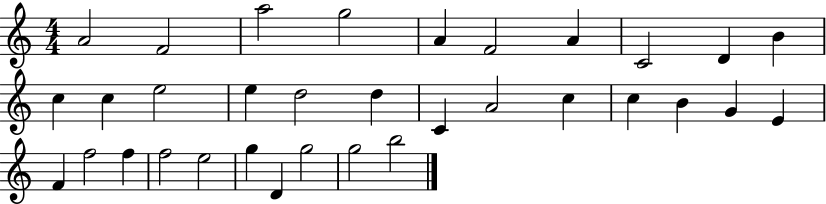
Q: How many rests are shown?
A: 0